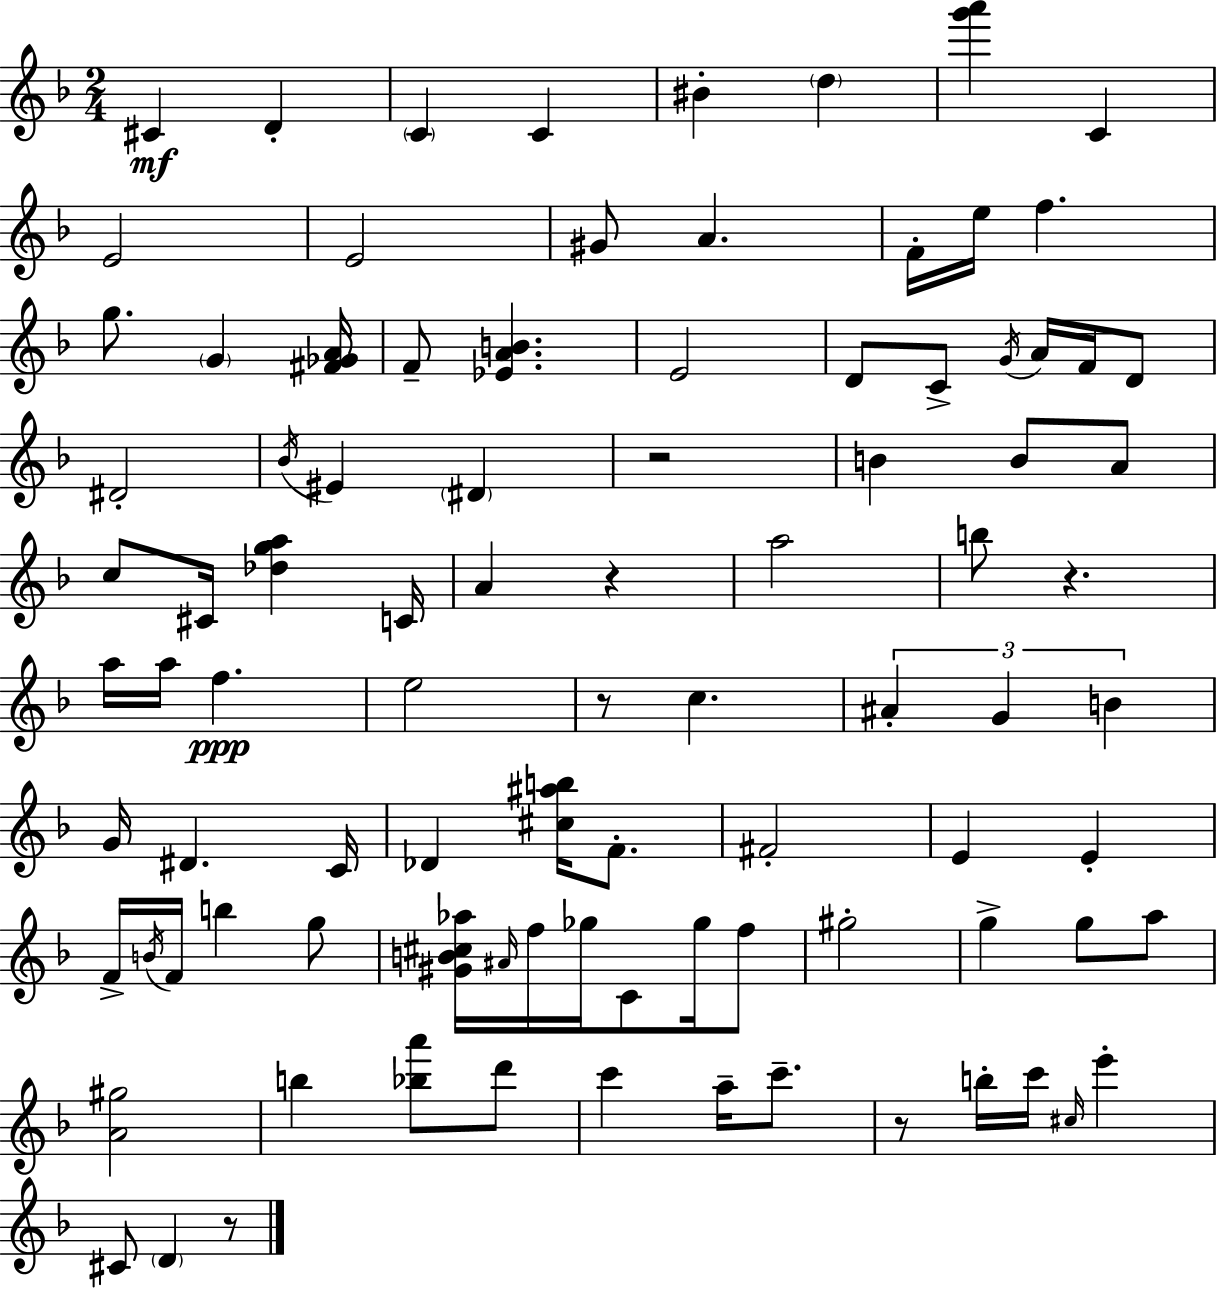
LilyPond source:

{
  \clef treble
  \numericTimeSignature
  \time 2/4
  \key d \minor
  cis'4\mf d'4-. | \parenthesize c'4 c'4 | bis'4-. \parenthesize d''4 | <g''' a'''>4 c'4 | \break e'2 | e'2 | gis'8 a'4. | f'16-. e''16 f''4. | \break g''8. \parenthesize g'4 <fis' ges' a'>16 | f'8-- <ees' a' b'>4. | e'2 | d'8 c'8-> \acciaccatura { g'16 } a'16 f'16 d'8 | \break dis'2-. | \acciaccatura { bes'16 } eis'4 \parenthesize dis'4 | r2 | b'4 b'8 a'8 | \break c''8 cis'16 <des'' g'' a''>4 c'16 | a'4 r4 | a''2 | b''8 r4. | \break a''16 a''16 f''4.\ppp | e''2 | r8 c''4. | \tuplet 3/2 { ais'4-. g'4 b'4 } | \break g'16 dis'4. c'16 | des'4 <cis'' ais'' b''>16 f'8.-. | fis'2-. | e'4 e'4-. | \break f'16-> \acciaccatura { b'16 } f'16 b''4 g''8 | <gis' b' cis'' aes''>16 \grace { ais'16 } f''16 ges''16 c'8 ges''16 f''8 | gis''2-. | g''4-> g''8 a''8 | \break <a' gis''>2 | b''4 <bes'' a'''>8 d'''8 | c'''4 a''16-- c'''8.-- | r8 b''16-. c'''16 \grace { cis''16 } e'''4-. | \break cis'8 \parenthesize d'4 r8 | \bar "|."
}